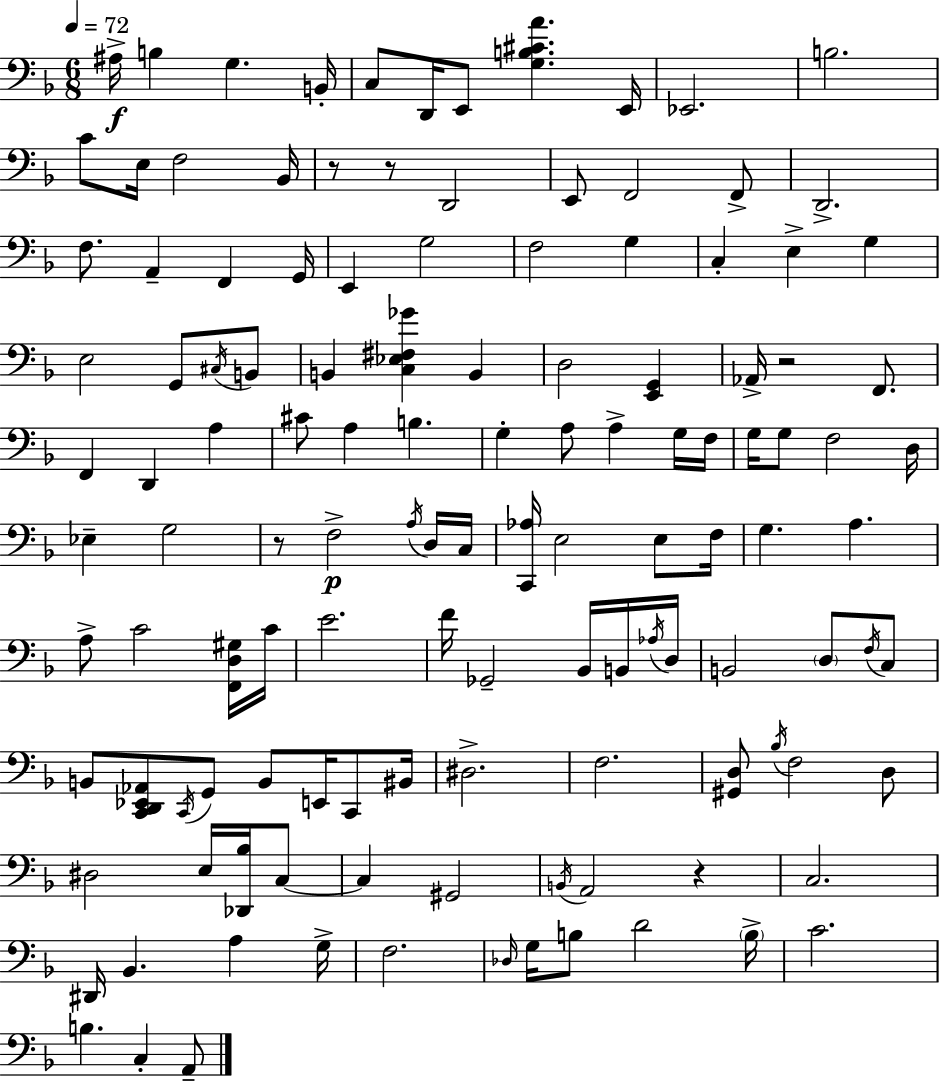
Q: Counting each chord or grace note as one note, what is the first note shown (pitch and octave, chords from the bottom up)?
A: A#3